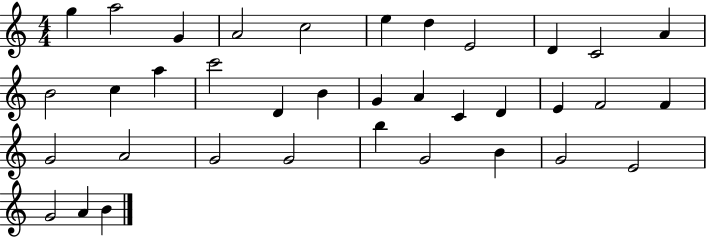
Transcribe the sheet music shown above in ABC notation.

X:1
T:
M:4/4
L:1/8
K:C
g2 a4 G2 | A4 c4 | e2 d2 E4 | D2 C4 A2 |
B4 c2 a2 | c'4 D2 B2 | G2 A2 C2 D2 | E2 F4 F2 |
G4 A4 | G4 G4 | b2 G4 B2 | G4 E4 |
G4 A2 B2 |]